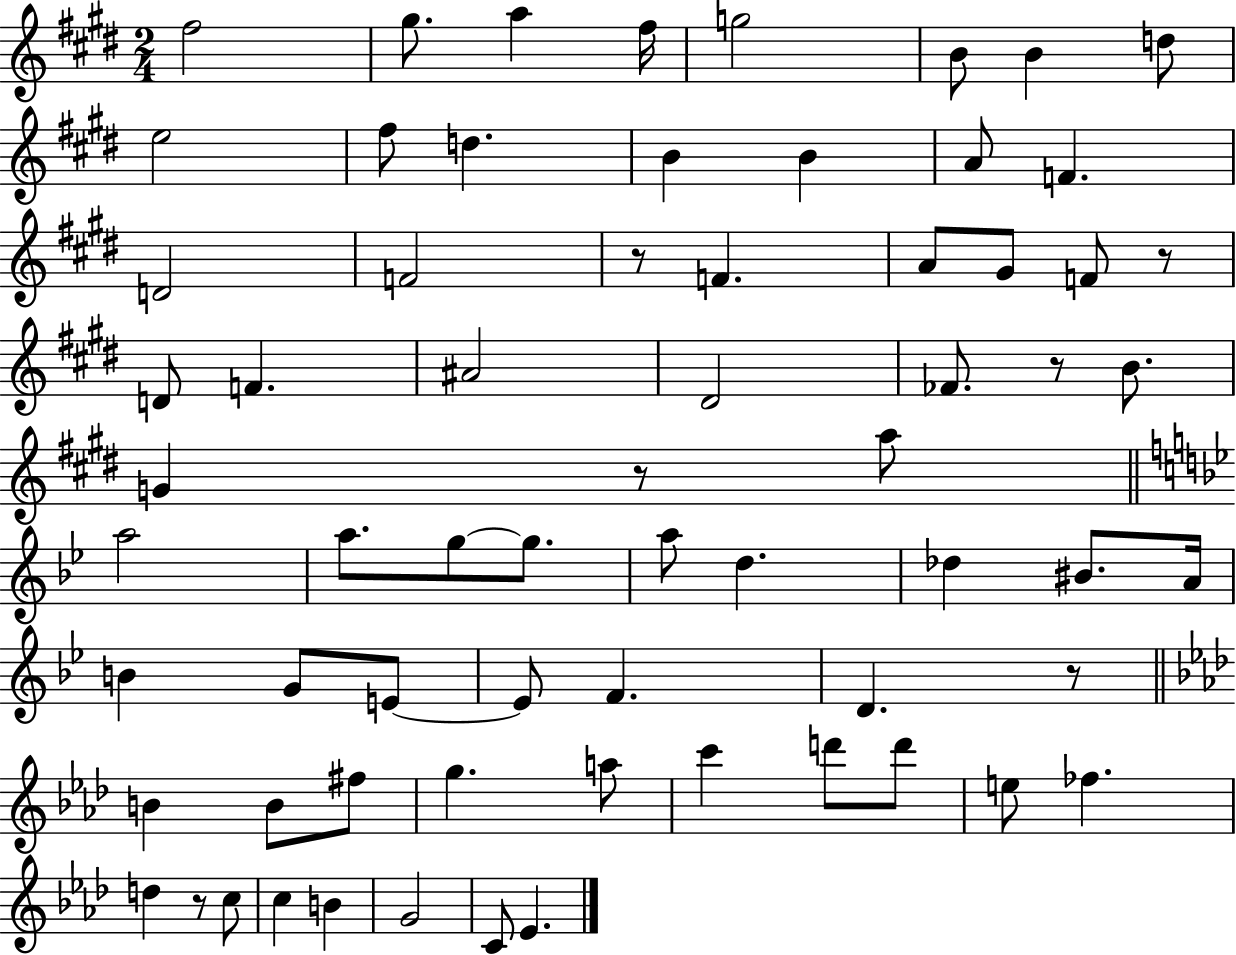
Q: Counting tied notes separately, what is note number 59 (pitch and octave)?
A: G4